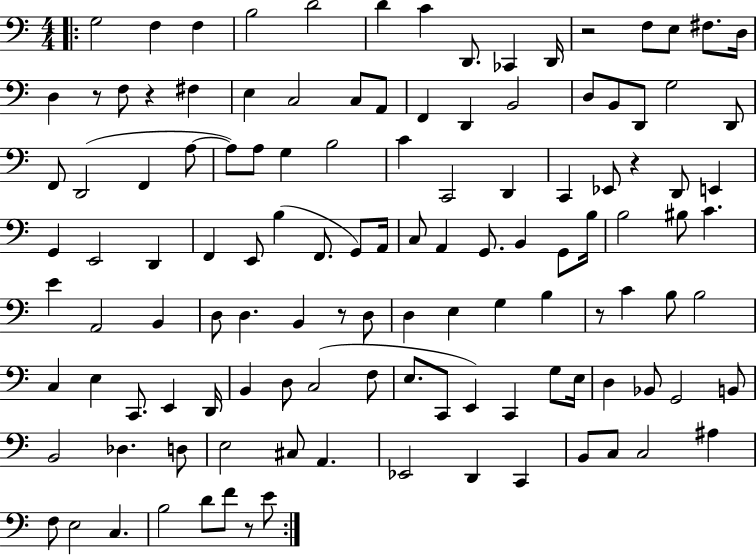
{
  \clef bass
  \numericTimeSignature
  \time 4/4
  \key c \major
  \repeat volta 2 { \bar ".|:" g2 f4 f4 | b2 d'2 | d'4 c'4 d,8. ces,4 d,16 | r2 f8 e8 fis8. d16 | \break d4 r8 f8 r4 fis4 | e4 c2 c8 a,8 | f,4 d,4 b,2 | d8 b,8 d,8 g2 d,8 | \break f,8 d,2( f,4 a8~ | a8) a8 g4 b2 | c'4 c,2 d,4 | c,4 ees,8 r4 d,8 e,4 | \break g,4 e,2 d,4 | f,4 e,8 b4( f,8. g,8) a,16 | c8 a,4 g,8. b,4 g,8 b16 | b2 bis8 c'4. | \break e'4 a,2 b,4 | d8 d4. b,4 r8 d8 | d4 e4 g4 b4 | r8 c'4 b8 b2 | \break c4 e4 c,8. e,4 d,16 | b,4 d8 c2( f8 | e8. c,8 e,4) c,4 g8 e16 | d4 bes,8 g,2 b,8 | \break b,2 des4. d8 | e2 cis8 a,4. | ees,2 d,4 c,4 | b,8 c8 c2 ais4 | \break f8 e2 c4. | b2 d'8 f'8 r8 e'8 | }
}